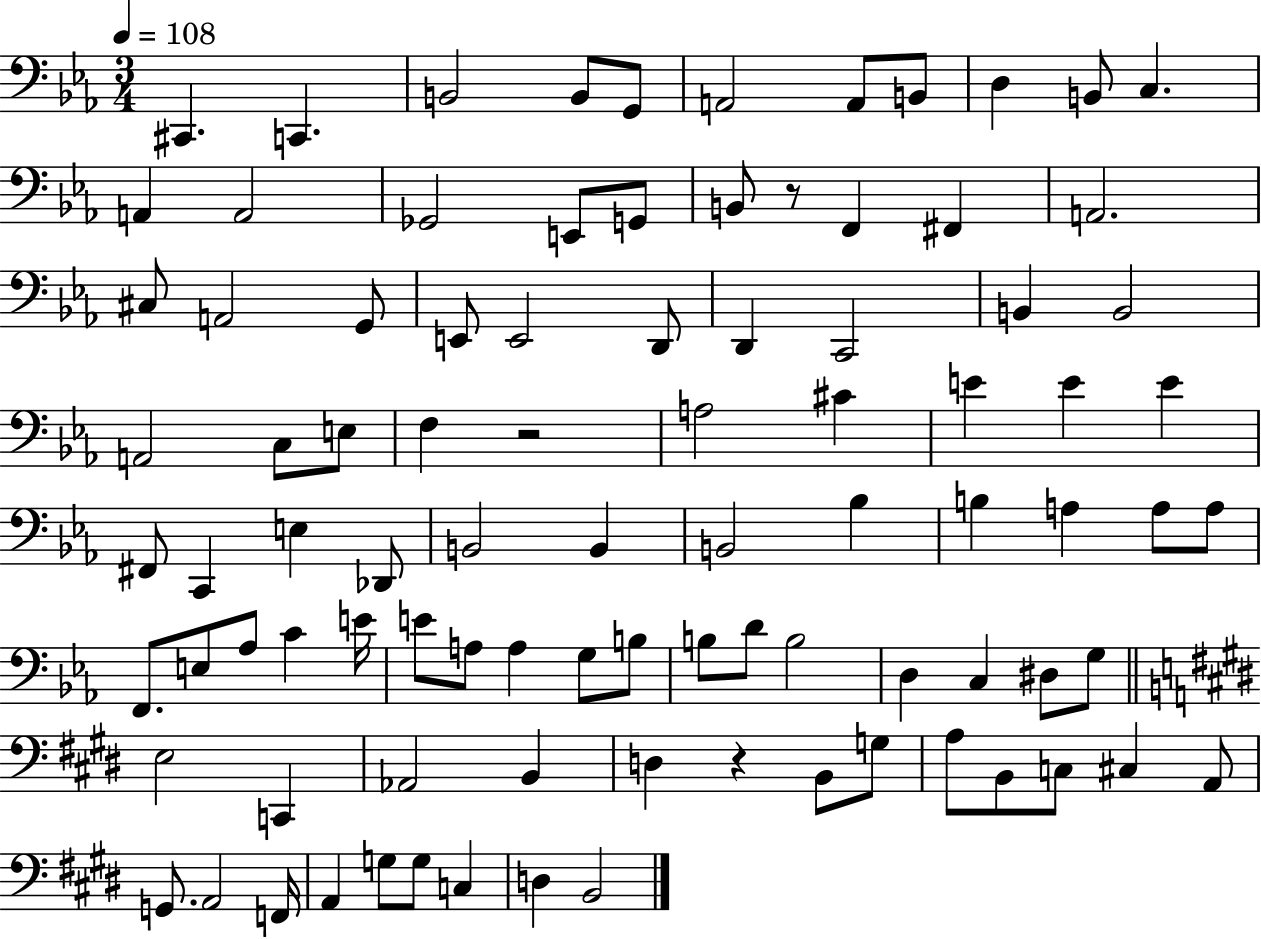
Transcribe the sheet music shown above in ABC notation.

X:1
T:
M:3/4
L:1/8
Q:1/4=108
K:Eb clef=bass
^C,,3 =C,,3 | =B,,4 =B,, G,, | =A,,4 =A,, =B,, | D,2 =B,, C,3 |
=A,,2 =A,,4 | _G,,4 =E,, =G,, | =B,, z F,,2 ^F,,2 | =A,,6 |
^C, =A,,4 G,, | =E,, =E,,4 D,, | D,,2 C,,4 | =B,,2 =B,,4 |
=A,,4 C, =E, | F,2 z4 | =A,4 ^C2 | =E2 =E2 =E2 |
^F,, C,,2 =E,2 _D,, | =B,,4 =B,,2 | =B,,4 _B,2 | =B,2 =A,2 =A, =A, |
F,,3/2 =E, A, C2 =E/2 | =E =A, =A,2 G, =B, | =B, D =B,4 | D,2 C,2 ^D, G, ||
K:E clef=bass
E,4 =C,,2 | _A,,4 B,,2 | =D,2 z2 B,, =G, | A, B,, =C, ^C,2 A,, |
=G,,3/2 A,,4 =F,,/2 | A,,2 =G, =G, =C,2 | =D,2 B,,4 |]